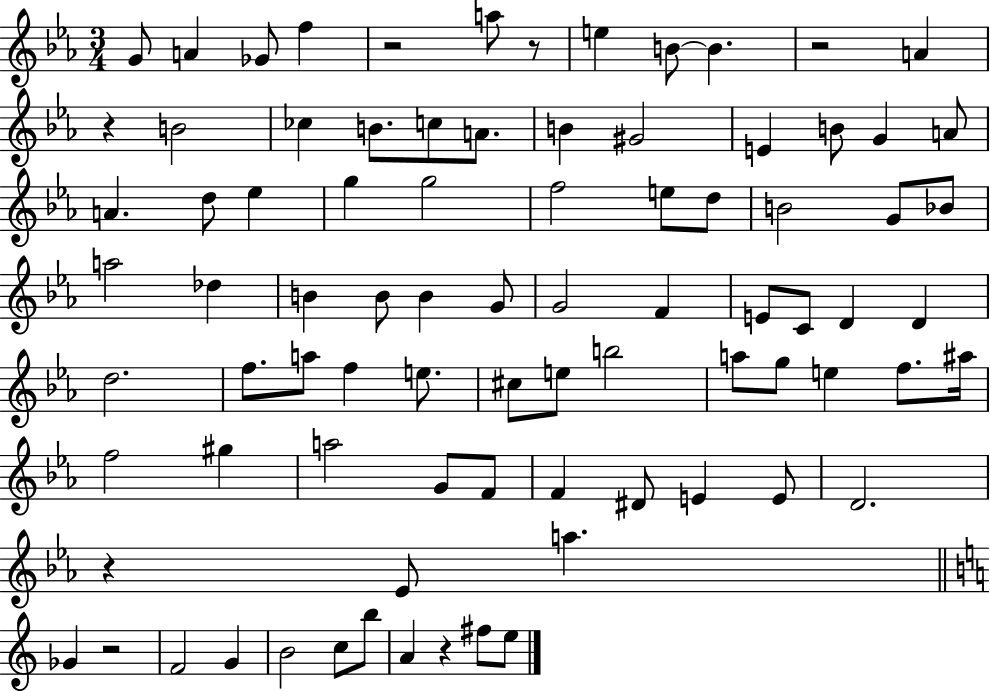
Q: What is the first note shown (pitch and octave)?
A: G4